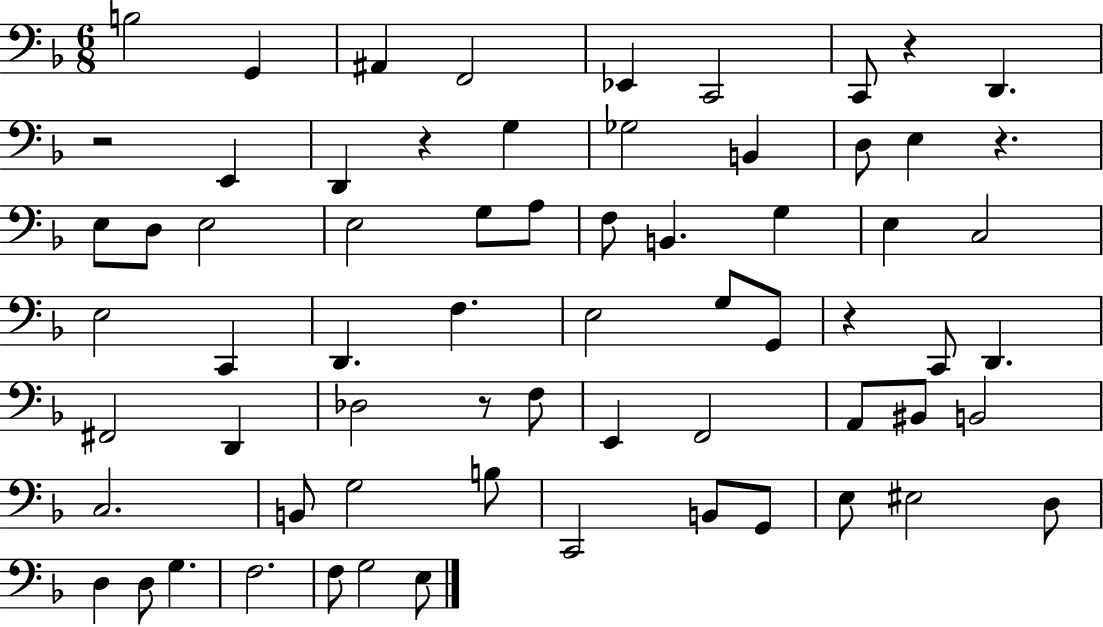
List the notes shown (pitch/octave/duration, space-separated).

B3/h G2/q A#2/q F2/h Eb2/q C2/h C2/e R/q D2/q. R/h E2/q D2/q R/q G3/q Gb3/h B2/q D3/e E3/q R/q. E3/e D3/e E3/h E3/h G3/e A3/e F3/e B2/q. G3/q E3/q C3/h E3/h C2/q D2/q. F3/q. E3/h G3/e G2/e R/q C2/e D2/q. F#2/h D2/q Db3/h R/e F3/e E2/q F2/h A2/e B#2/e B2/h C3/h. B2/e G3/h B3/e C2/h B2/e G2/e E3/e E#3/h D3/e D3/q D3/e G3/q. F3/h. F3/e G3/h E3/e